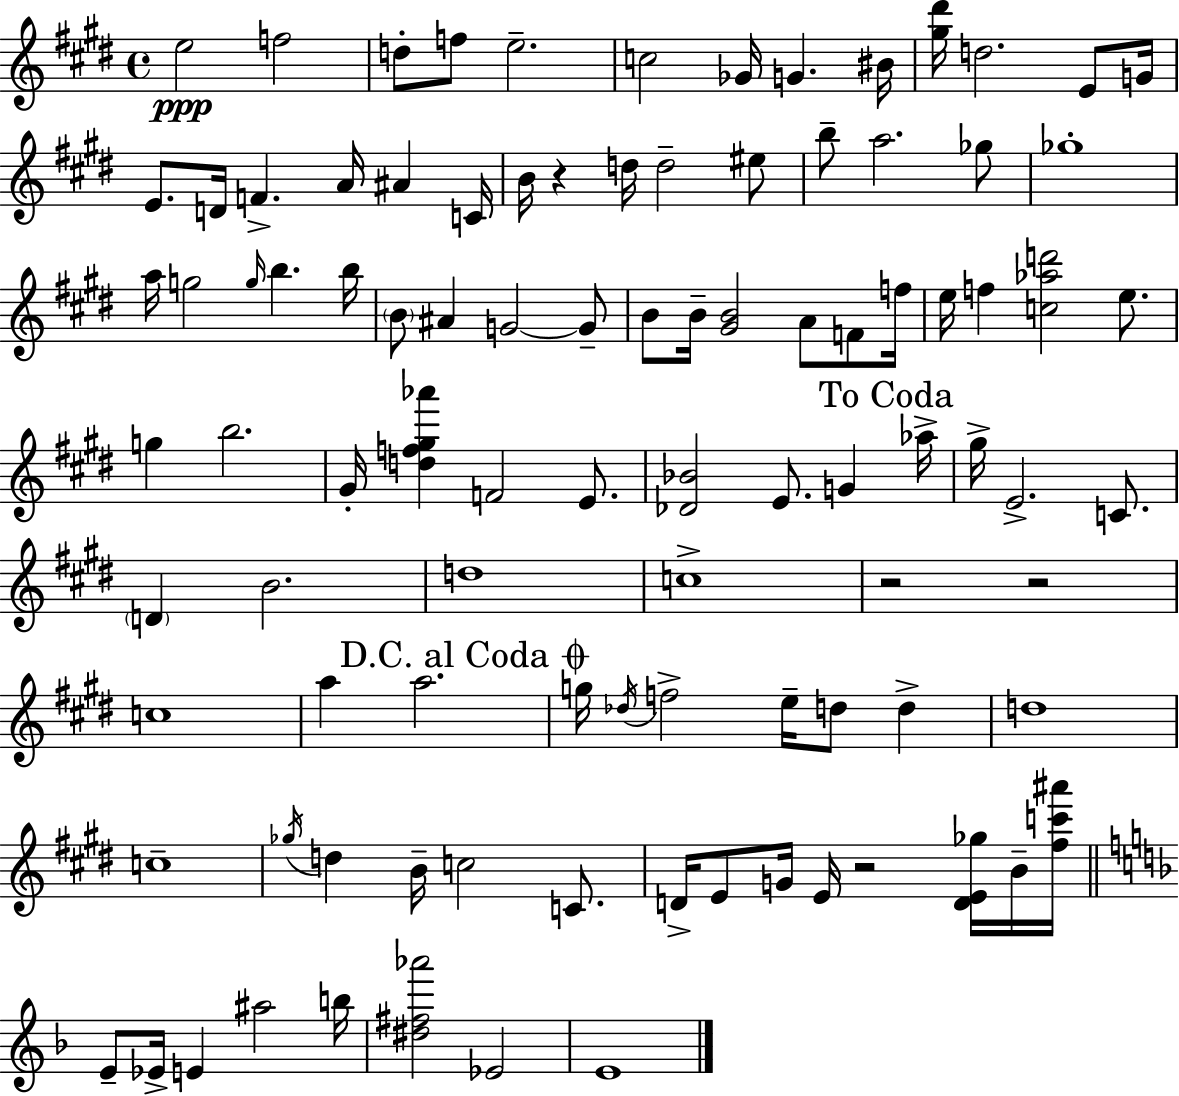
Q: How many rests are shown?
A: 4